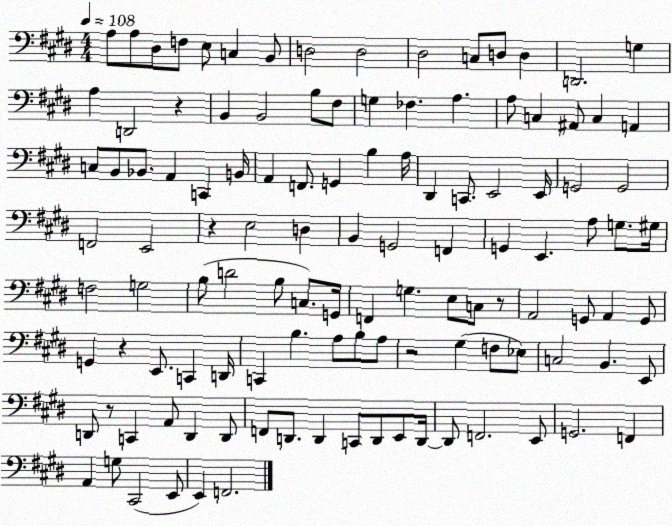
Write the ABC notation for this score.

X:1
T:
M:4/4
L:1/8
Q:1/4=108
K:E clef=bass
A, A, D, =F, E, =C,2 B,, | =D,4 =D,4 | D,4 =C, =D, =D,2 | =D,,6 =G,2 |
A,2 =D,,4 z2 | B,,2 B,,4 B, F, | =G,2 _F,3 A,3 | A, =C,2 ^A,, =C,2 =A,,2 |
=C, B,, _B,,3/2 A,,2 =C,,2 =B,,/2 | A,,2 =F,,3/2 =G,,2 B,2 A,/2 | D,,2 =C,,3/2 E,,4 E,,/2 | =G,,4 =G,,4 |
=F,,4 E,,4 | z2 E,4 =D,2 | B,,2 =G,,4 =F,,2 | =G,,2 E,,3 A, =G,3/2 ^G,/2 |
=F,4 =G,4 | (B, =D4 B, =C,3/2) =G,,/2 | =F,,2 =G,3 E, =C, z | A,,4 =G,, A,,2 =G,, |
=G,,2 z2 E,,3/2 =C,,2 =D,,/2 | =C,,2 B,3 A, B, A, | z4 (G,2 =F, _E,) | =C,4 B,,3 E,, |
=D,, z =C,,2 A,, =D,,2 =D,, | =F,, =D,,3/2 =D,,2 =C,, =D,, E,, =D,,/2- | =D,, =F,,6 E,, | =G,,6 =F,,2 |
A,,2 =G, (C,,4 E,, | E,,2) =F,,6 |]